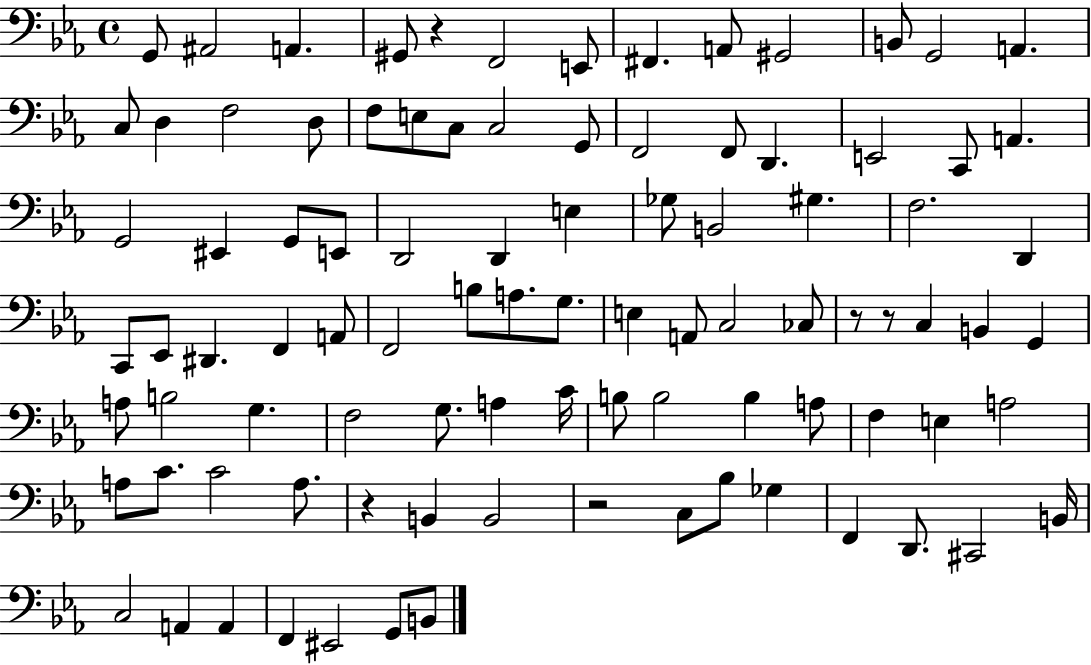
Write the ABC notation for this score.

X:1
T:
M:C
L:1/8
K:Eb clef=bass
G,, ^A,,4 =A,,3 | ^G,, z2 F,,4 =E,, | ^F,,3 =A,, ^G,,4 | =B,, G,,4 =A,,3 |
C, D,2 F,4 D, | F, =E, C, C,4 G,, | F,,4 F,, D,,3 | =E,,4 C,, =A,,3 |
G,,4 ^E,,2 G,, =E,, | D,,4 D,,2 =E,2 | _G, =B,,4 ^G,3 | F,6 D,,2 |
C,, E,, ^D,,3 F,,2 =A,, | F,,4 =B, =A,3/2 G,3/2 | =E,2 =A,, C,4 _C, | z z C,2 =B,,2 G,,2 |
=A, =B,4 G,3 | F,4 G,3/2 =A,2 C/2 | =B, =B,4 =B,2 =A, | F,2 =E,2 =A,4 |
=A, C3/2 C4 =A,3/2 | z2 =B,,2 =B,,4 | z4 C, B, _G,2 | F,,2 D,,3/2 ^C,,4 =B,,/2 |
C,4 =A,,2 =A,,2 | F,,2 ^E,,4 G,, =B,, |]